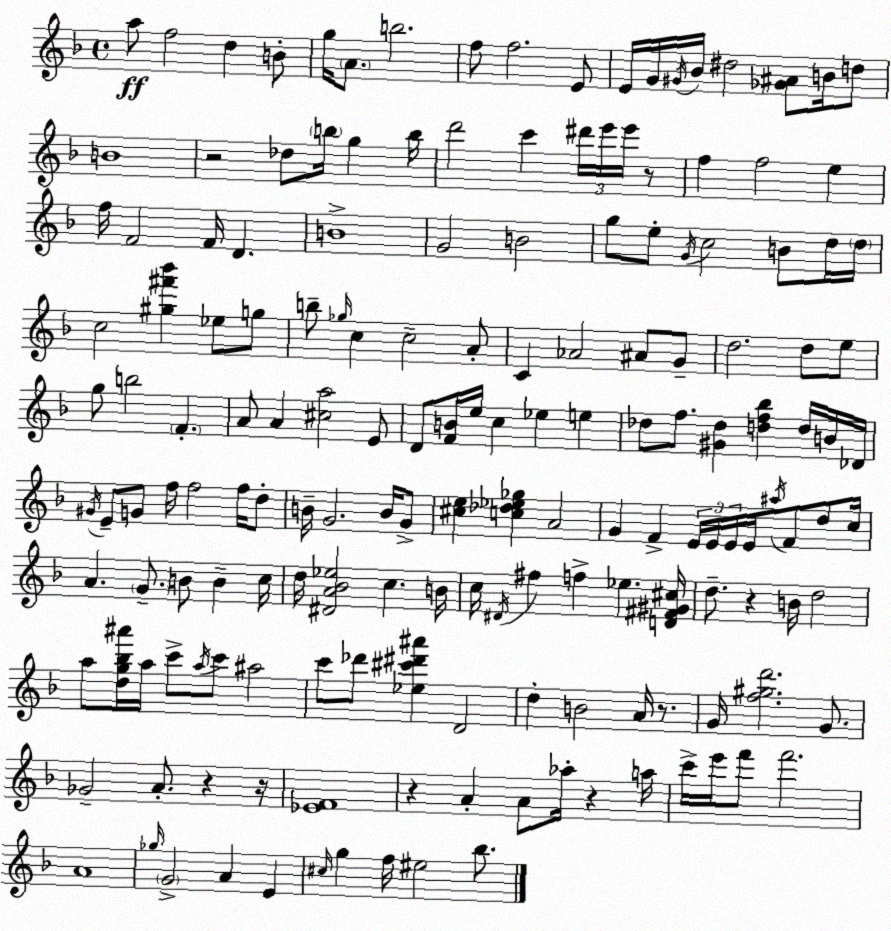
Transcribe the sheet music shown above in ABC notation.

X:1
T:
M:C
L:1/8
K:Dm
!ff!a f4 d2 .=B | g/2 A3/2 =b6 | f f6 E | E/2 G/2 {/^G/2} B/2 ^d4 [_G^A] =B/2 =d |
=B8 | z4 _d =b/2 g2 =b/2 | d'4 c'2 (3^d'/2 e'/2 e'/2 z | f2 f4 e2 |
f/2 F4 F/2 D3 | !accent!=B8 | G4 =B4 | g .e {/G/2} c4 =B d/2 d/2 |
c4 [^g^f'b']2 _e =g | !tenuto!=b {_g/2} c2 !tenuto!c4 .A | C2 _A4 ^A !tenuto!G | d6 d e |
g =b4 .F3 | A A2 [^ca]4 E | D [F=B]/2 e/2 c2 _e2 =e2 | _d f3/2 [^G_d]2 [=dfb]2 =d/2 =B/2 _D/2 |
{/^G/2} !tenuto!E =G f/2 f4 f/2 .d | !tenuto!=B/2 G6 =B/2 !accent!G | [^ce]2 [=c_d_e_g]2 A4 | G2 !accent!F2 (3E/2 E/2 E/2 E/2 {/^a/2} F d c/2 |
A3 !tenuto!G3/2 =B !tenuto!=B2 c/2 | d/2 [^DAB_e]4 c3 =B/2 | c/2 {/^D/2} ^f2 !accent!=f2 _e3 [=D^F^G^c]/2 | !tenuto!d3/2 z2 =B/2 d4 |
a [dgb^a']/2 =a/2 !accent!c' {/=a/2} c' ^a4 | c' _d' [_e^c'^d'^a']2 =D4 | .d2 =B4 A/2 z3/2 | G/2 [f^gd']6 =G3/2 |
!tenuto!_G4 .A3/2 z2 z/2 | [_EF]8 | z2 .A2 A ._a/2 z2 =a/2 | !accent!c'/2 e'/2 f' f'6 |
A8 | {_g/2} !accent!=G4 A2 E2 | {^c/2} g2 f/2 ^e4 b3/2 |]